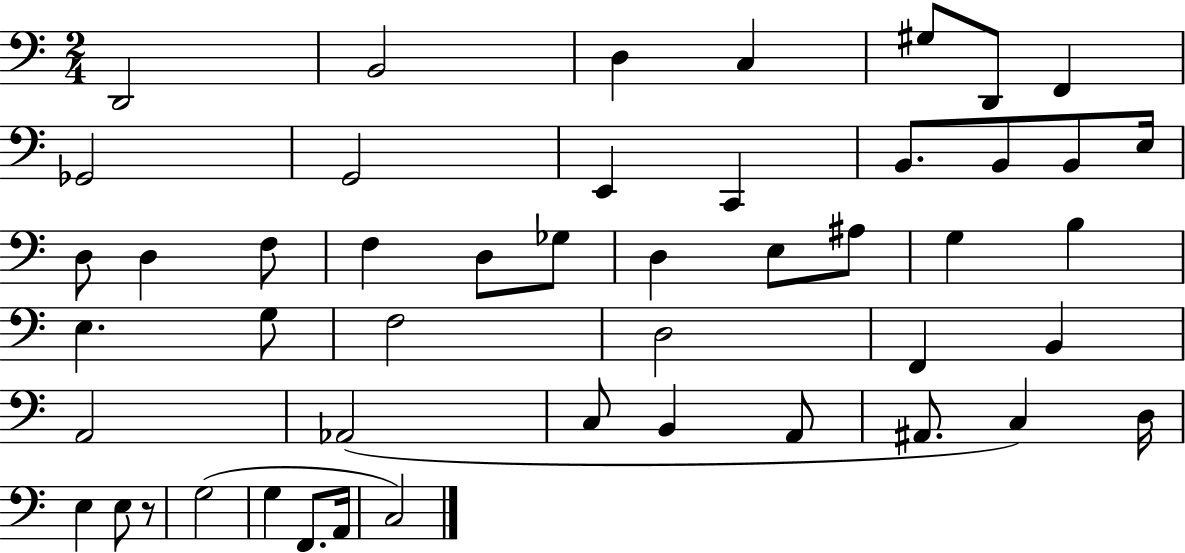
{
  \clef bass
  \numericTimeSignature
  \time 2/4
  \key c \major
  d,2 | b,2 | d4 c4 | gis8 d,8 f,4 | \break ges,2 | g,2 | e,4 c,4 | b,8. b,8 b,8 e16 | \break d8 d4 f8 | f4 d8 ges8 | d4 e8 ais8 | g4 b4 | \break e4. g8 | f2 | d2 | f,4 b,4 | \break a,2 | aes,2( | c8 b,4 a,8 | ais,8. c4) d16 | \break e4 e8 r8 | g2( | g4 f,8. a,16 | c2) | \break \bar "|."
}